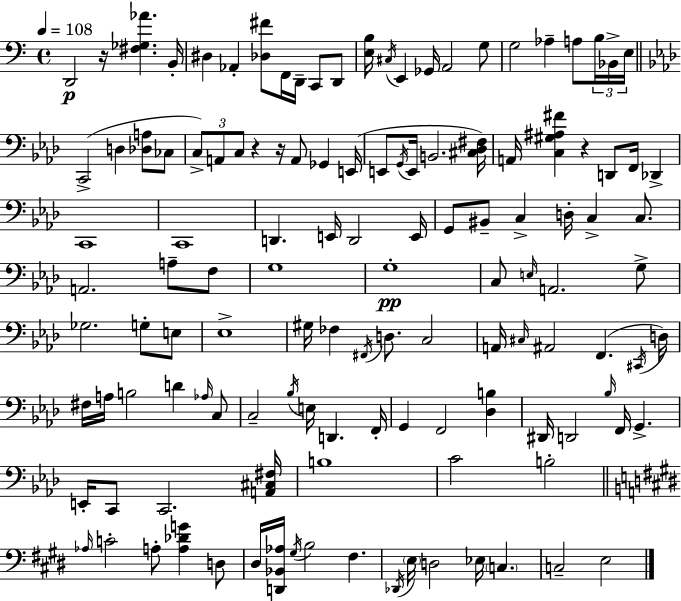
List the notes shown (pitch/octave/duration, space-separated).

D2/h R/s [F#3,Gb3,Ab4]/q. B2/s D#3/q Ab2/q [Db3,F#4]/e F2/s D2/s C2/e D2/e [E3,B3]/s {C#3/s} E2/q Gb2/s A2/h G3/e G3/h Ab3/q A3/e 3(B3/s Bb2/s E3/s) C2/h D3/q [Db3,A3]/e Cb3/e 3(C3/e A2/e C3/e) R/q R/s A2/e Gb2/q E2/s E2/e {G2/s} E2/s B2/h. [C#3,Db3,F#3]/s A2/s [C3,G#3,A#3,F#4]/q R/q D2/e F2/s Db2/q C2/w C2/w D2/q. E2/s D2/h E2/s G2/e B#2/e C3/q D3/s C3/q C3/e. A2/h. A3/e F3/e G3/w G3/w C3/e {E3/s} A2/h. G3/e Gb3/h. G3/e E3/e Eb3/w G#3/s Fb3/q {F#2/s} D3/e. C3/h A2/s {C#3/s} A#2/h F2/q. {C#2/s} D3/s F#3/s A3/s B3/h D4/q {Ab3/s} C3/e C3/h {Bb3/s} E3/s D2/q. F2/s G2/q F2/h [Db3,B3]/q D#2/s D2/h {Bb3/s} F2/s G2/q. E2/s C2/e C2/h. [A2,C#3,F#3]/s B3/w C4/h B3/h {Ab3/s} C4/h A3/e [A3,Db4,G4]/q D3/e D#3/s [D2,Bb2,Ab3]/s {G#3/s} B3/h F#3/q. {Db2/s} E3/s D3/h Eb3/s C3/q. C3/h E3/h